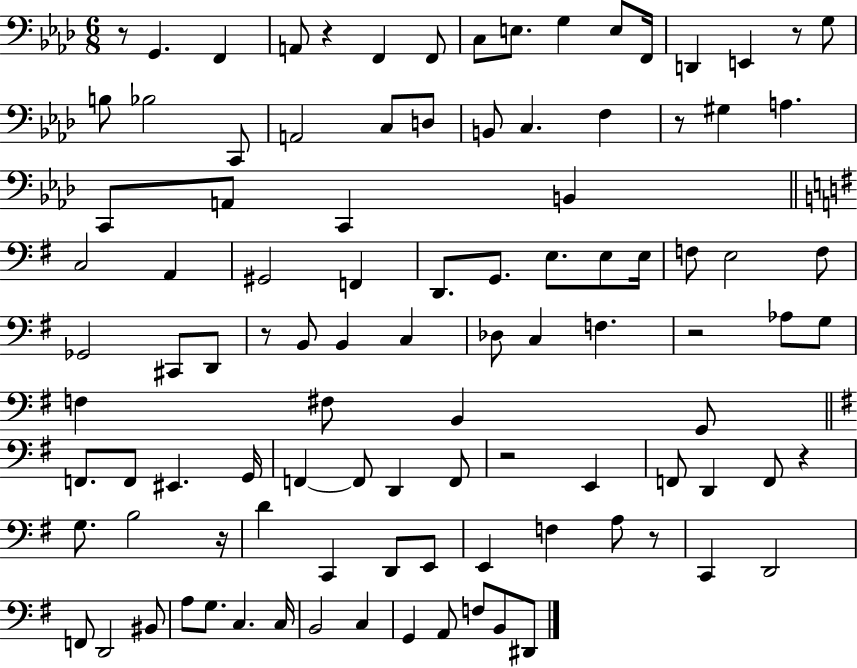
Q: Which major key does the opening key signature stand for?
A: Ab major